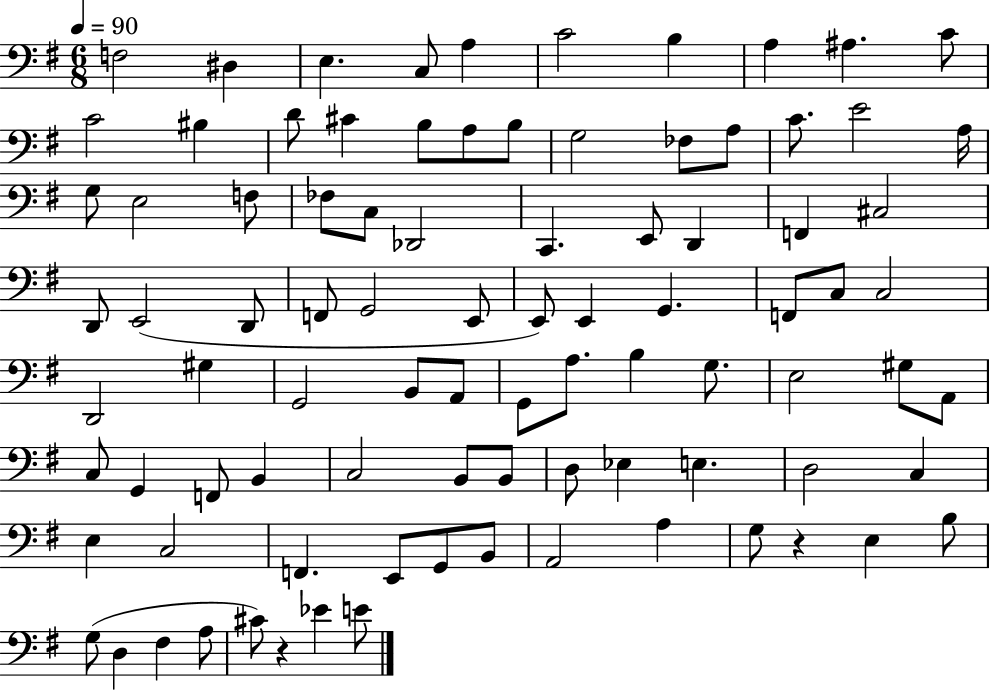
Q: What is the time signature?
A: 6/8